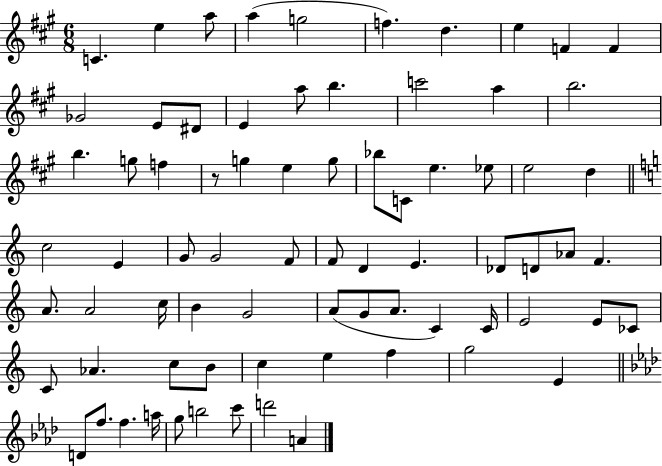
X:1
T:
M:6/8
L:1/8
K:A
=C3 e2 a | (a2 =g4 | =f3) d3 | e2 =F2 =F2 |
_G4 E ^D | E2 a b3 | =c'4 a2 | b6 |
b3 =g =f2 | z =g2 e2 =g | _b =C e3 _e | e4 d2 ||
K:C
c4 E2 | G G4 F | F D2 E3 | _D =D _A F3 |
A3/2 A4 c/2 | B2 G4 | (A G A3/2 C2) C/2 | E4 E _C |
C _A3 c B | c2 e2 f2 | g4 E2 ||
K:Fm
=D f3/2 f3 =a/2 | g =b4 c' | =d'4 =A2 |]